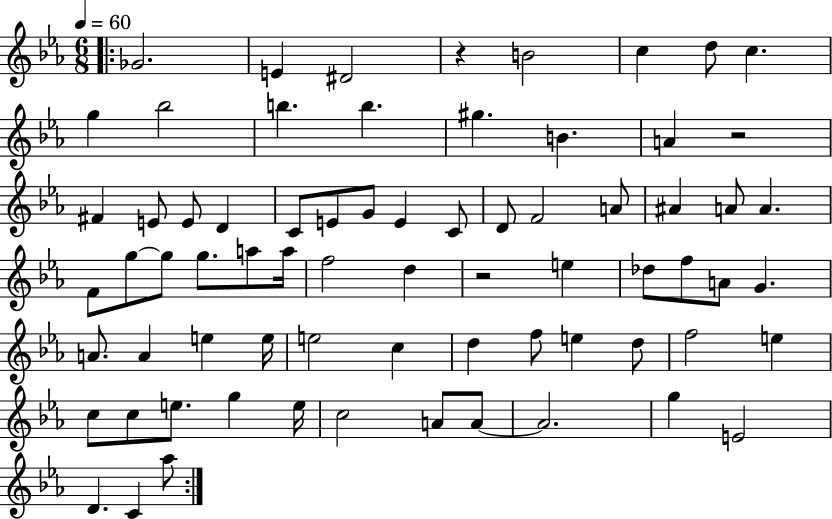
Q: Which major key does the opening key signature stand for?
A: Eb major